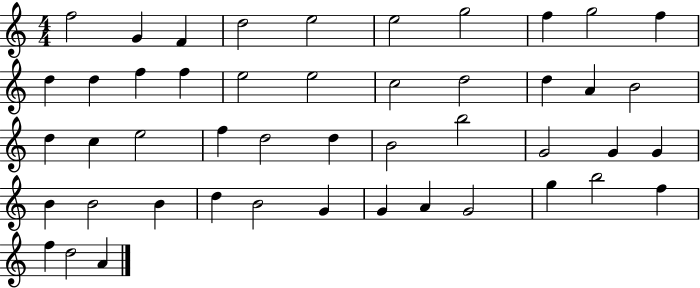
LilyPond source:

{
  \clef treble
  \numericTimeSignature
  \time 4/4
  \key c \major
  f''2 g'4 f'4 | d''2 e''2 | e''2 g''2 | f''4 g''2 f''4 | \break d''4 d''4 f''4 f''4 | e''2 e''2 | c''2 d''2 | d''4 a'4 b'2 | \break d''4 c''4 e''2 | f''4 d''2 d''4 | b'2 b''2 | g'2 g'4 g'4 | \break b'4 b'2 b'4 | d''4 b'2 g'4 | g'4 a'4 g'2 | g''4 b''2 f''4 | \break f''4 d''2 a'4 | \bar "|."
}